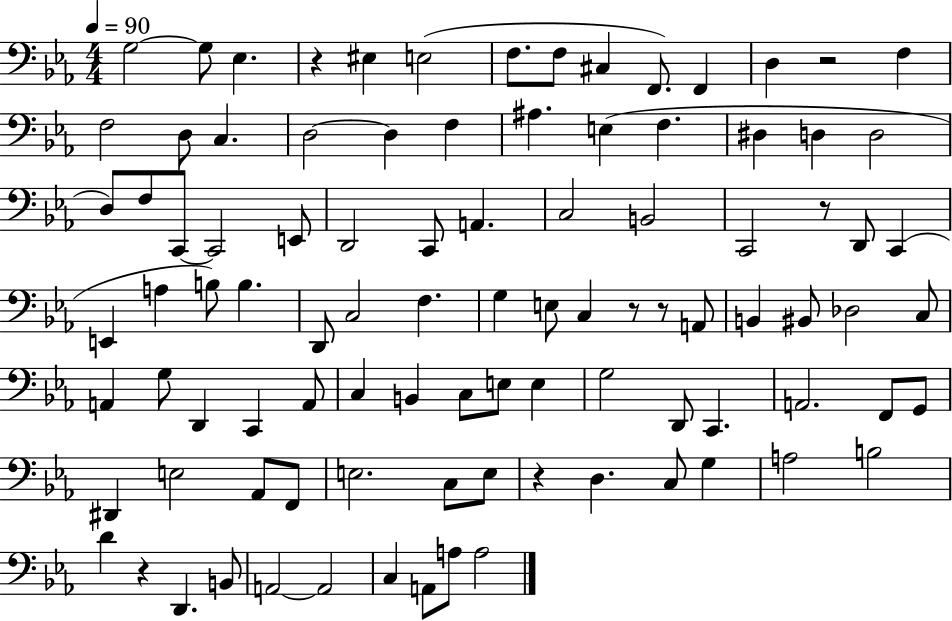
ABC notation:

X:1
T:
M:4/4
L:1/8
Q:1/4=90
K:Eb clef=bass
G,4- G, E,3 | z2 ^E,2 (=E,4 | F,3/2 F, ^C,2 F,,3/2) F,,2 | D,2 z4 F,2 |
F,4 D, C,3 | D,4- D,2 F,2 | ^A,3 (=E,2 F,3 | ^D,2 =D,2 =D,4 |
D,) F, C,,- C,,4 =E,, | D,,4 C,, =A,,3 | C,4 =B,,4 | C,,4 z D,, (C,,2 |
=E,,2 =A,2 =B,) =B,3 | D,, C,4 F,3 | G,2 =E, C,2 z z =A,, | =B,,2 ^B,, _D,4 C, |
=A,,2 G, D,,2 C,,2 =A,, | C,2 =B,,2 C, =E, =E,2 | G,4 D,, C,,3 | =A,,6 F,, G,, |
^D,,2 =E,4 A,, F,, | =E,6 C, =E, | z2 D,3 C, G,2 | =A,4 =B,4 |
D2 z2 D,,3 =B,, | =A,,4- =A,,4 | C,2 =A,, =A, =A,4 |]